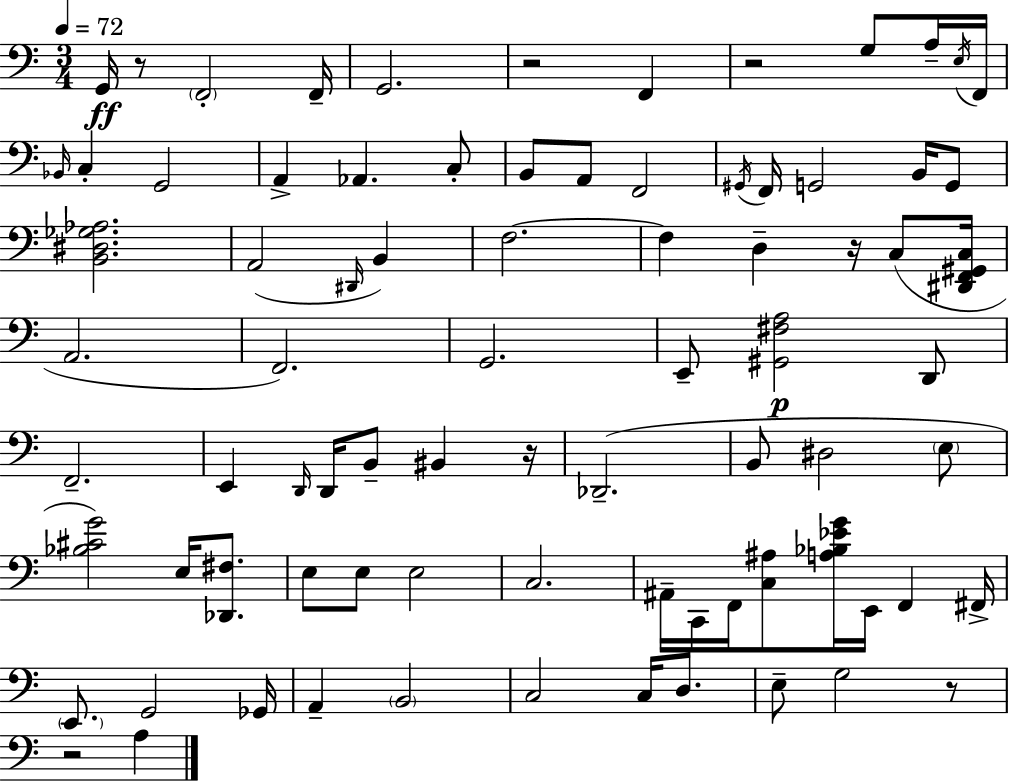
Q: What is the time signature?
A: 3/4